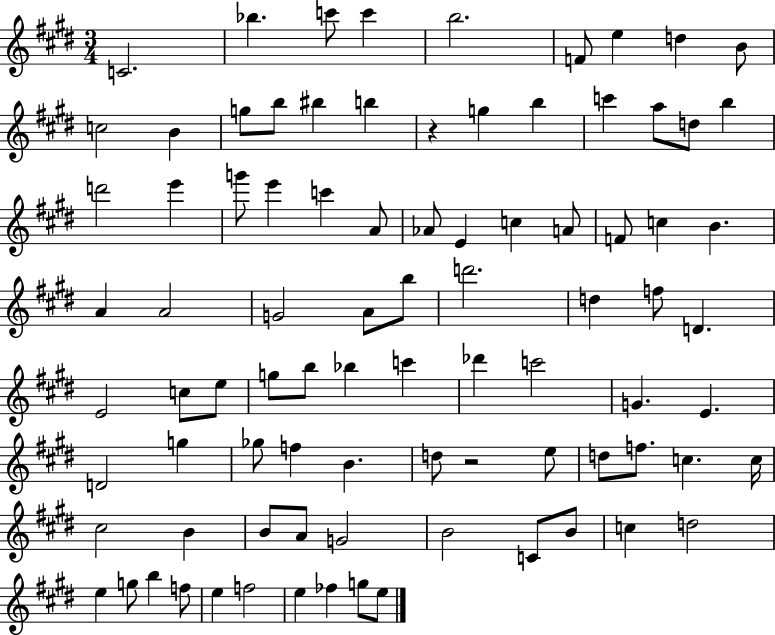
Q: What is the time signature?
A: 3/4